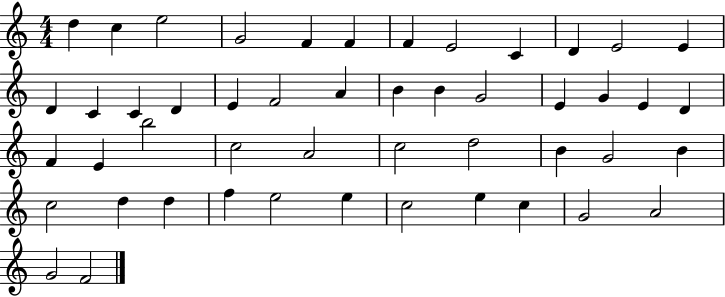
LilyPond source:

{
  \clef treble
  \numericTimeSignature
  \time 4/4
  \key c \major
  d''4 c''4 e''2 | g'2 f'4 f'4 | f'4 e'2 c'4 | d'4 e'2 e'4 | \break d'4 c'4 c'4 d'4 | e'4 f'2 a'4 | b'4 b'4 g'2 | e'4 g'4 e'4 d'4 | \break f'4 e'4 b''2 | c''2 a'2 | c''2 d''2 | b'4 g'2 b'4 | \break c''2 d''4 d''4 | f''4 e''2 e''4 | c''2 e''4 c''4 | g'2 a'2 | \break g'2 f'2 | \bar "|."
}